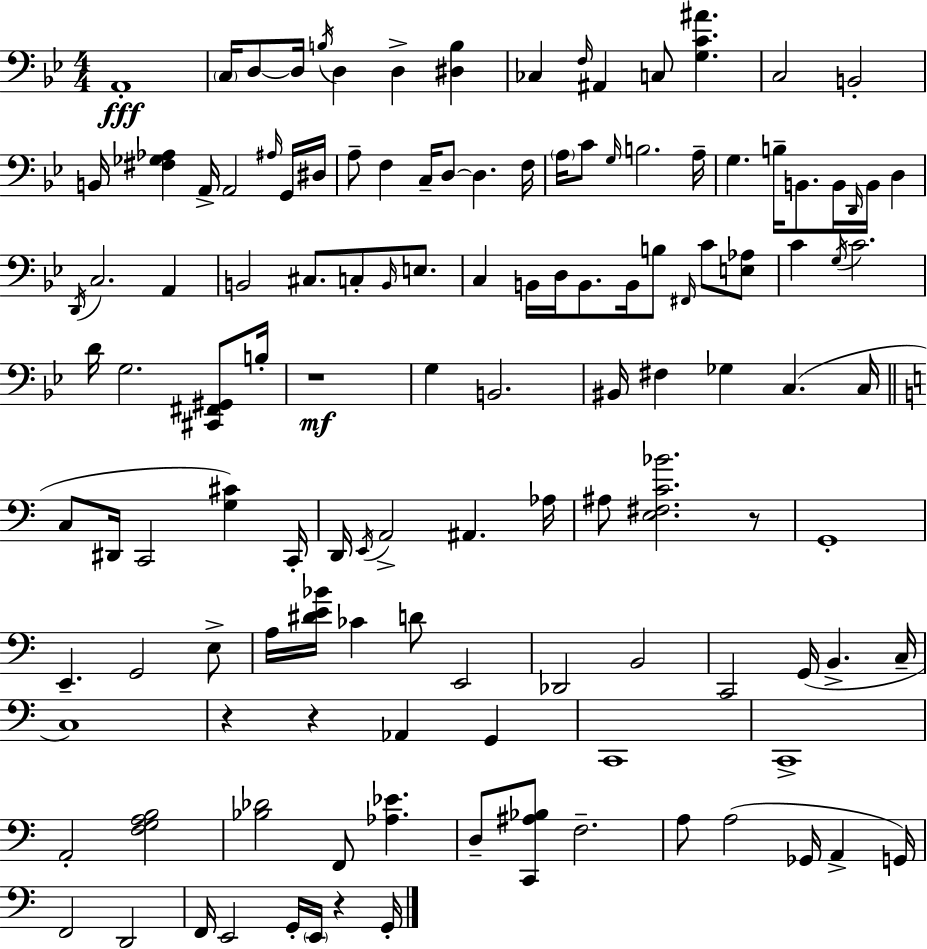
{
  \clef bass
  \numericTimeSignature
  \time 4/4
  \key bes \major
  a,1-.\fff | \parenthesize c16 d8~ d16 \acciaccatura { b16 } d4 d4-> <dis b>4 | ces4 \grace { f16 } ais,4 c8 <g c' ais'>4. | c2 b,2-. | \break b,16 <fis ges aes>4 a,16-> a,2 \grace { ais16 } g,16 dis16 | a8-- f4 c16-- d8~ d4. f16 | \parenthesize a16 c'8 \grace { g16 } b2. a16-- | g4. b16-- b,8. b,16 \grace { d,16 } b,16 d4 | \break \acciaccatura { d,16 } c2. a,4 | b,2 cis8. c8-. \grace { b,16 } e8. | c4 b,16 d16 b,8. b,16 b8 \grace { fis,16 } c'8 <e aes>8 | c'4 \acciaccatura { g16 } c'2. | \break d'16 g2. <cis, fis, gis,>8 b16-. | r1\mf | g4 b,2. | bis,16 fis4 ges4 c4.( c16 | \break \bar "||" \break \key c \major c8 dis,16 c,2 <g cis'>4) c,16-. | d,16 \acciaccatura { e,16 } a,2-> ais,4. aes16 | ais8 <e fis c' bes'>2. r8 | g,1-. | \break e,4.-- g,2 e8-> | a16 <dis' e' bes'>16 ces'4 d'8 e,2 | des,2 b,2 | c,2 g,16( b,4.-> c16-- | \break c1) | r4 r4 aes,4 g,4 | c,1 | c,1-> | \break a,2-. <f g a b>2 | <bes des'>2 f,8 <aes ees'>4. | d8-- <c, ais bes>8 f2.-- | a8 a2( ges,16 a,4-> g,16) | \break f,2 d,2 | f,16 e,2 g,16-. \parenthesize e,16 r4 g,16-. | \bar "|."
}